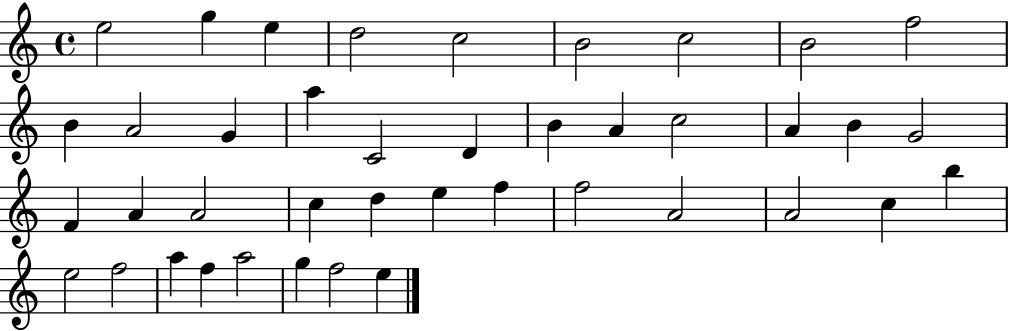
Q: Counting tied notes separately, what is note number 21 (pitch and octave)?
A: G4